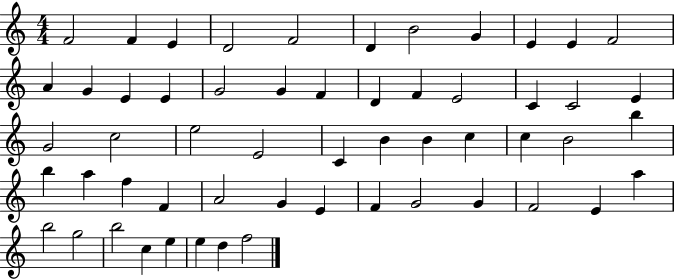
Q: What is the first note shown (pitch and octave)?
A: F4